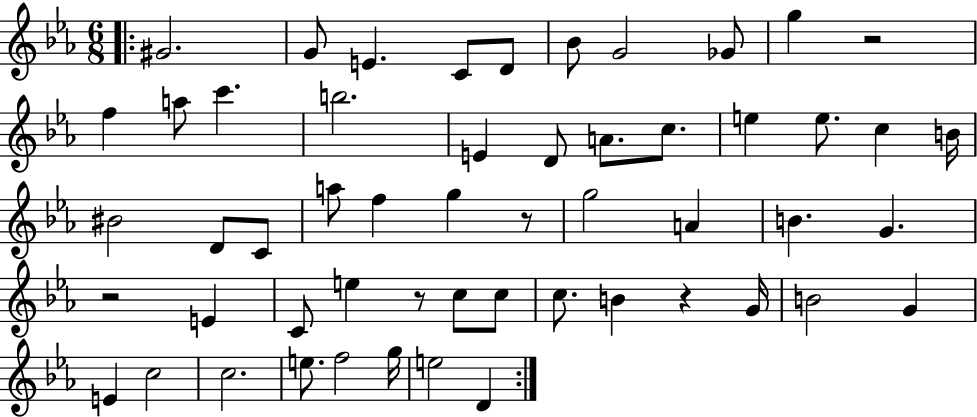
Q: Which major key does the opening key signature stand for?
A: Eb major